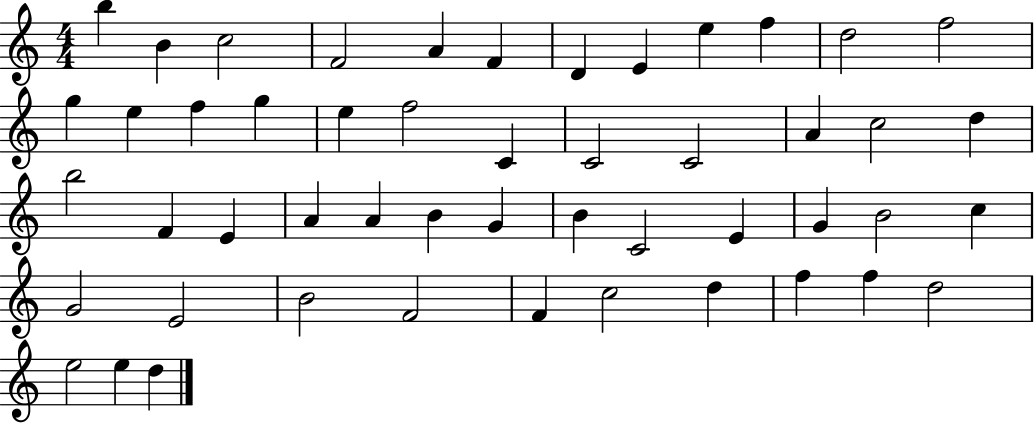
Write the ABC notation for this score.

X:1
T:
M:4/4
L:1/8
K:C
b2 B2 c4 | F4 A2 F2 | D2 E2 e2 f2 | d4 f4 |
g2 e2 f2 g2 | e2 f4 C2 | C4 C4 | A2 c4 d2 |
b4 F2 E2 | A2 A2 B2 G2 | B2 C4 E2 | G2 B4 c2 |
G4 E4 | B4 F4 | F2 c4 d2 | f2 f2 d4 |
e4 e2 d2 |]